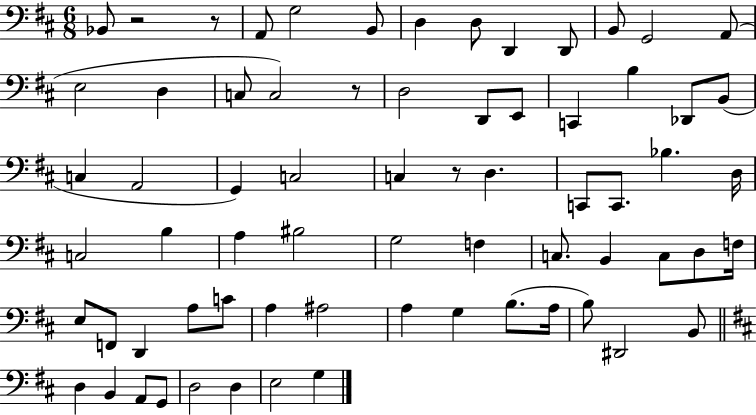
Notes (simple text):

Bb2/e R/h R/e A2/e G3/h B2/e D3/q D3/e D2/q D2/e B2/e G2/h A2/e E3/h D3/q C3/e C3/h R/e D3/h D2/e E2/e C2/q B3/q Db2/e B2/e C3/q A2/h G2/q C3/h C3/q R/e D3/q. C2/e C2/e. Bb3/q. D3/s C3/h B3/q A3/q B#3/h G3/h F3/q C3/e. B2/q C3/e D3/e F3/s E3/e F2/e D2/q A3/e C4/e A3/q A#3/h A3/q G3/q B3/e. A3/s B3/e D#2/h B2/e D3/q B2/q A2/e G2/e D3/h D3/q E3/h G3/q